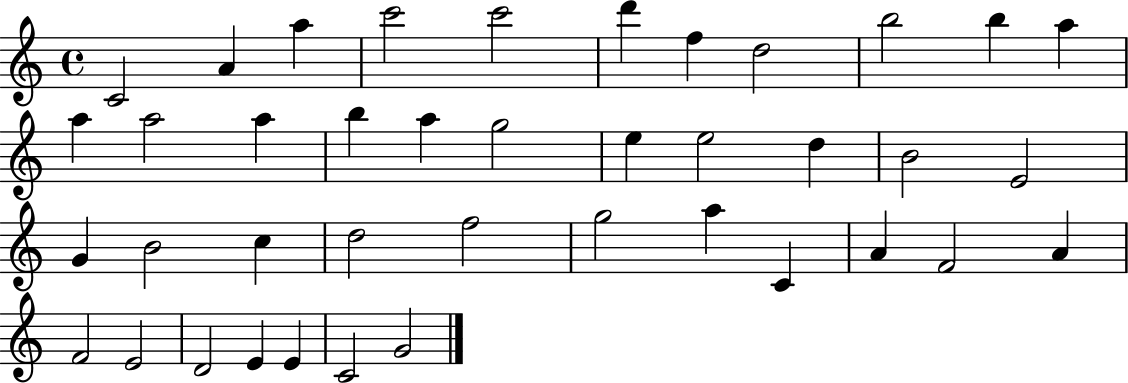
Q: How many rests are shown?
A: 0